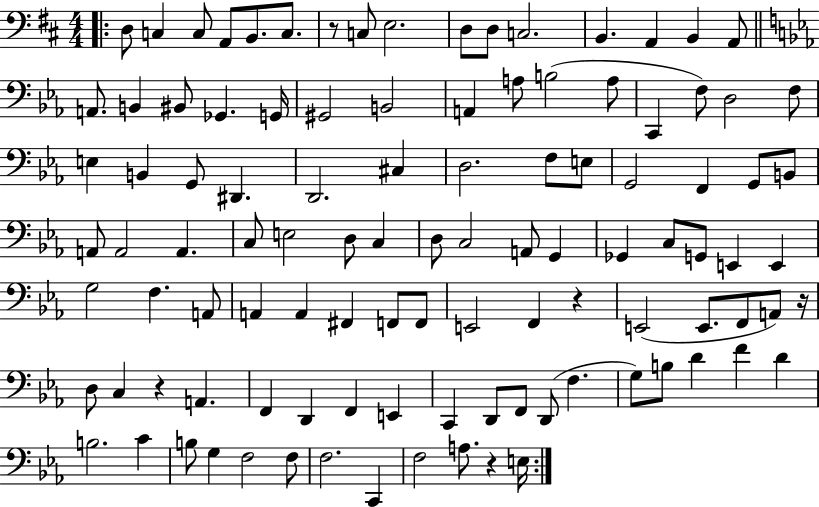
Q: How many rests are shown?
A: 5